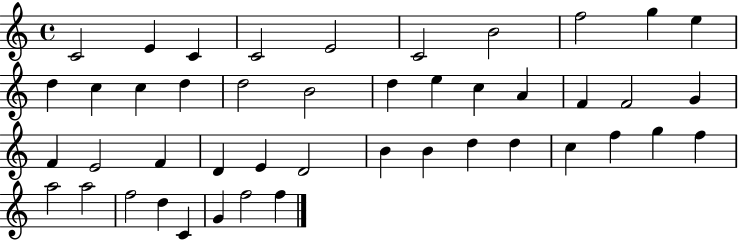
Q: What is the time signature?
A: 4/4